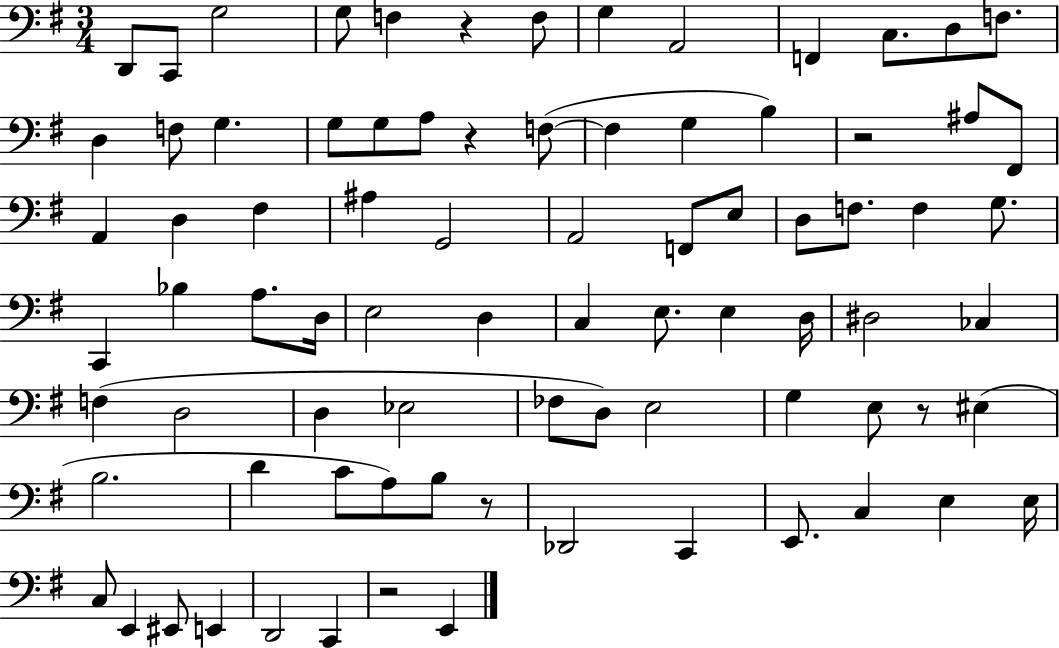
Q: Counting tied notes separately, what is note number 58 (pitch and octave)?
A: E#3